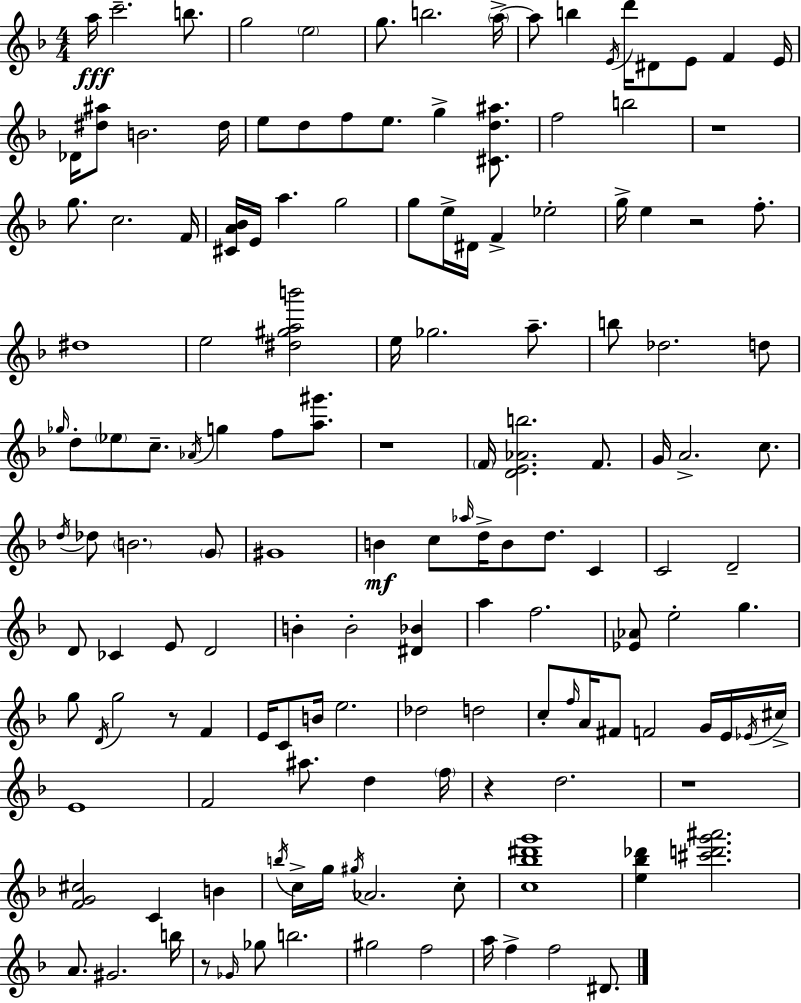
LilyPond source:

{
  \clef treble
  \numericTimeSignature
  \time 4/4
  \key f \major
  a''16\fff c'''2.-- b''8. | g''2 \parenthesize e''2 | g''8. b''2. \parenthesize a''16->~ | a''8 b''4 \acciaccatura { e'16 } d'''16 dis'8 e'8 f'4 e'16 | \break des'16 <dis'' ais''>8 b'2. dis''16 | e''8 d''8 f''8 e''8. g''4-> <cis' d'' ais''>8. | f''2 b''2 | r1 | \break g''8. c''2. f'16 | <cis' a' bes'>16 e'16 a''4. g''2 | g''8 e''16-> dis'16 f'4-> ees''2-. | g''16-> e''4 r2 f''8.-. | \break dis''1 | e''2 <dis'' gis'' a'' b'''>2 | e''16 ges''2. a''8.-- | b''8 des''2. d''8 | \break \grace { ges''16 } d''8-. \parenthesize ees''8 c''8.-- \acciaccatura { aes'16 } g''4 f''8 <a'' gis'''>8. | r1 | \parenthesize f'16 <d' e' aes' b''>2. f'8. | g'16 a'2.-> c''8. | \break \acciaccatura { d''16 } des''8 \parenthesize b'2. \parenthesize g'8 | gis'1 | b'4\mf c''8 \grace { aes''16 } d''16-> b'8 d''8. c'4 | c'2 d'2-- | \break d'8 ces'4 e'8 d'2 | b'4-. b'2-. <dis' bes'>4 | a''4 f''2. | <ees' aes'>8 e''2-. g''4. | \break g''8 \acciaccatura { d'16 } g''2 r8 f'4 | e'16 c'8 b'16 e''2. | des''2 d''2 | c''8-. \grace { f''16 } a'16 fis'8 f'2 g'16 e'16 \acciaccatura { ees'16 } cis''16-> | \break e'1 | f'2 ais''8. d''4 \parenthesize f''16 | r4 d''2. | r1 | \break <f' g' cis''>2 c'4 b'4 | \acciaccatura { b''16 } c''16-> g''16 \acciaccatura { gis''16 } aes'2. c''8-. | <c'' bes'' dis''' g'''>1 | <e'' bes'' des'''>4 <cis''' d''' g''' ais'''>2. | \break a'8. gis'2. b''16 | r8 \grace { ges'16 } ges''8 b''2. | gis''2 f''2 | a''16 f''4-> f''2 dis'8. | \break \bar "|."
}